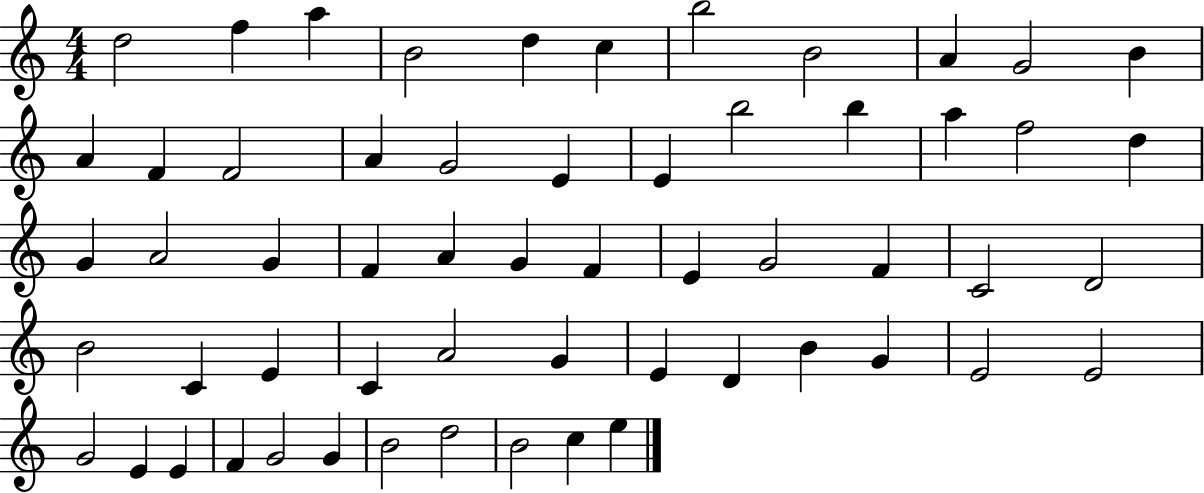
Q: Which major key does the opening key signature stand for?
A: C major